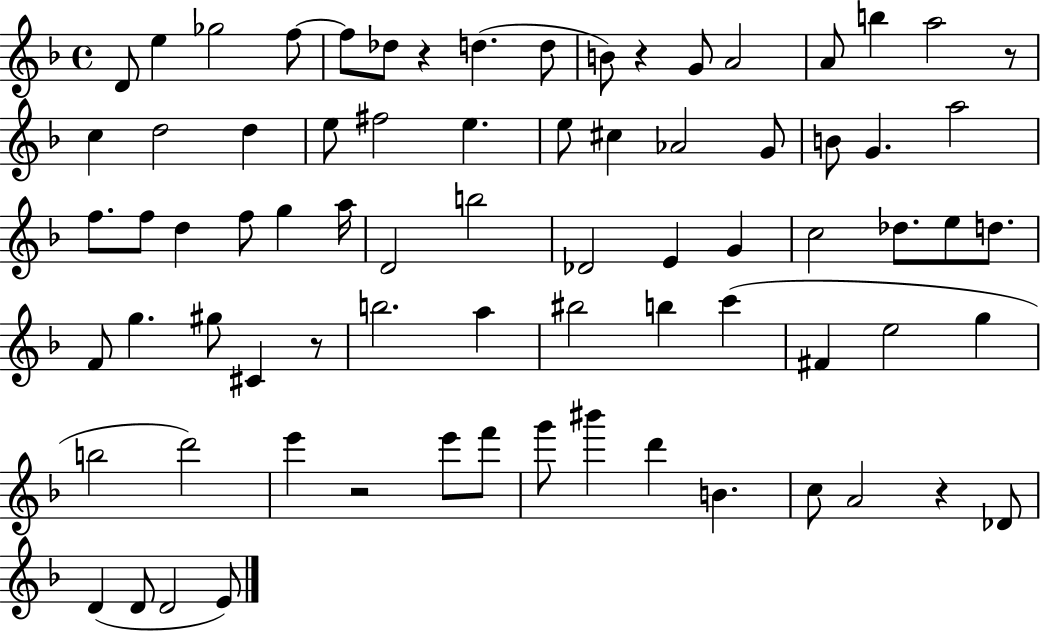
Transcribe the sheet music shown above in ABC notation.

X:1
T:
M:C
L:1/8
K:F
D e2 _g4 f- | f _d z2 (=d3 =d | =B) z2 G A4 | A =b2 a4 z |
c2 d4 d2 | e ^f4 e3 | e ^c2 _A4 G | =B G3 a4 |
f3/2 f d2 f g2 a/2 | D4 =b4 | _D4 E2 G2 | c4 _d3/2 e =d3/2 |
F g3 ^g ^C2 z | =b6 a2 | ^b4 =b2 (c'2 | ^F2 e4 g2 |
=b4 d'4) | e'2 z4 e' f' | g' ^b'2 d'2 =B3 | c A4 z2 _D |
(D2 D D4 E) |]